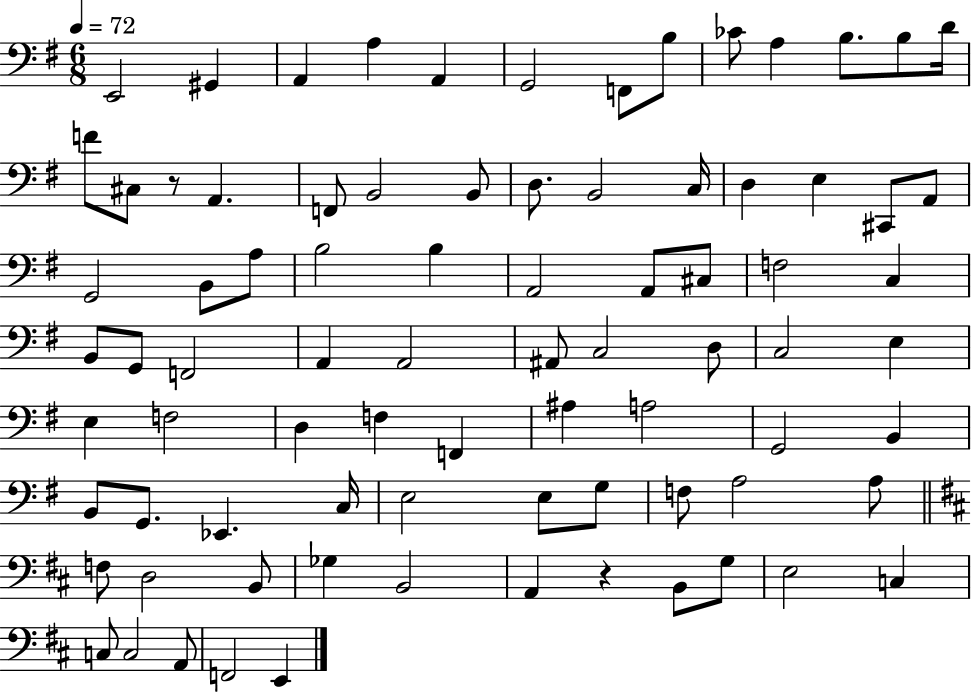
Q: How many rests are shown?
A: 2